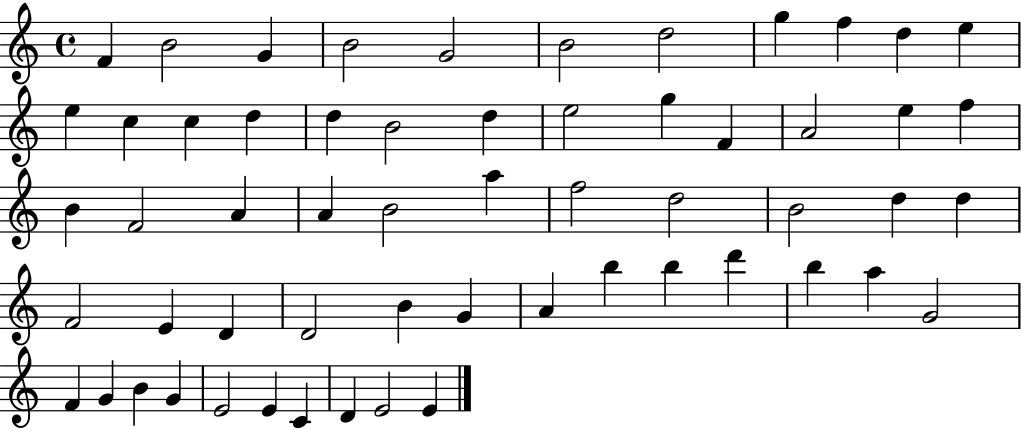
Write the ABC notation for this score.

X:1
T:
M:C
L:1/8
K:C
F2 B4 G2 | B4 G4 | B4 d4 | g2 f2 d2 e2 |
e2 c2 c2 d2 | d2 B4 d2 | e4 g2 F2 | A4 e2 f2 |
B2 F4 A2 | A2 B4 a2 | f4 d4 | B4 d2 d2 |
F4 E2 D2 | D4 B2 G2 | A2 b2 b2 d'2 | b2 a2 G4 |
F2 G2 B2 G2 | E4 E2 C2 | D2 E4 E2 |]